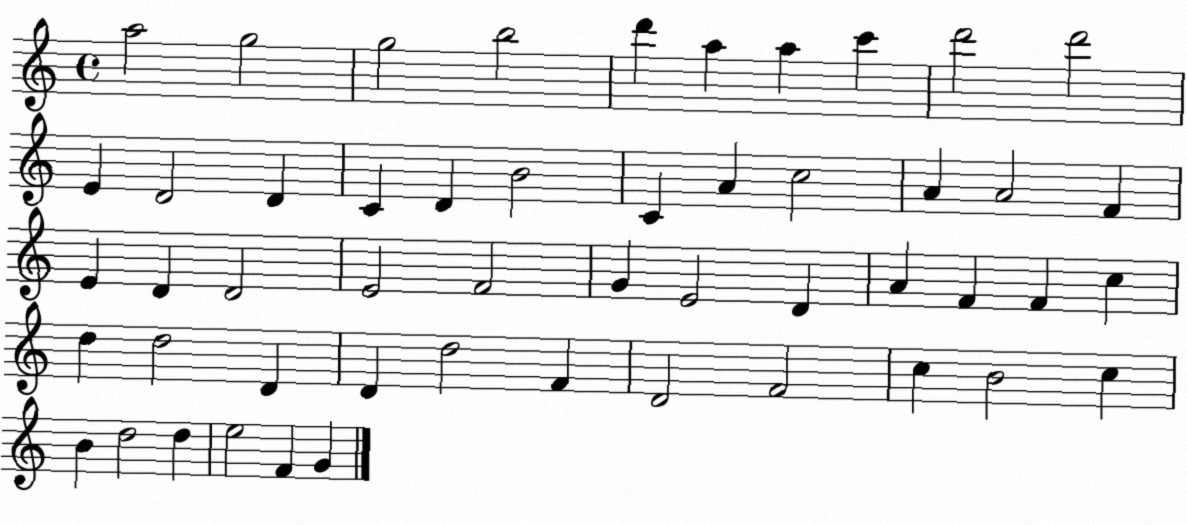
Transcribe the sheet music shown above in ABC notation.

X:1
T:
M:C
L:1/8
K:C
a4 g4 | g4 b4 | d'2 a2 a2 c'2 | d'4 d'4 |
E2 D4 D2 | C2 D2 B4 | C2 A2 c4 | A2 A4 F2 |
E2 D2 D4 | E4 F4 | G2 E4 D2 | A2 F2 F2 c2 |
d2 d4 D2 | D2 d4 F2 | D4 F4 | c2 B4 c2 |
B2 d4 d2 | e4 F2 G2 |]